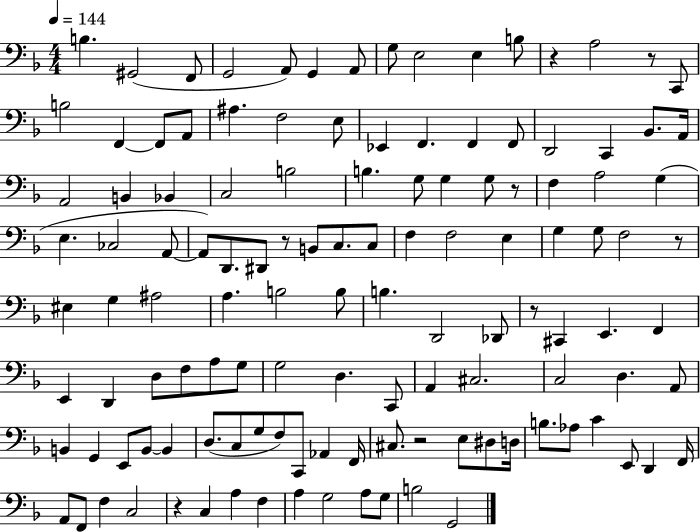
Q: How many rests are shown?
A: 8